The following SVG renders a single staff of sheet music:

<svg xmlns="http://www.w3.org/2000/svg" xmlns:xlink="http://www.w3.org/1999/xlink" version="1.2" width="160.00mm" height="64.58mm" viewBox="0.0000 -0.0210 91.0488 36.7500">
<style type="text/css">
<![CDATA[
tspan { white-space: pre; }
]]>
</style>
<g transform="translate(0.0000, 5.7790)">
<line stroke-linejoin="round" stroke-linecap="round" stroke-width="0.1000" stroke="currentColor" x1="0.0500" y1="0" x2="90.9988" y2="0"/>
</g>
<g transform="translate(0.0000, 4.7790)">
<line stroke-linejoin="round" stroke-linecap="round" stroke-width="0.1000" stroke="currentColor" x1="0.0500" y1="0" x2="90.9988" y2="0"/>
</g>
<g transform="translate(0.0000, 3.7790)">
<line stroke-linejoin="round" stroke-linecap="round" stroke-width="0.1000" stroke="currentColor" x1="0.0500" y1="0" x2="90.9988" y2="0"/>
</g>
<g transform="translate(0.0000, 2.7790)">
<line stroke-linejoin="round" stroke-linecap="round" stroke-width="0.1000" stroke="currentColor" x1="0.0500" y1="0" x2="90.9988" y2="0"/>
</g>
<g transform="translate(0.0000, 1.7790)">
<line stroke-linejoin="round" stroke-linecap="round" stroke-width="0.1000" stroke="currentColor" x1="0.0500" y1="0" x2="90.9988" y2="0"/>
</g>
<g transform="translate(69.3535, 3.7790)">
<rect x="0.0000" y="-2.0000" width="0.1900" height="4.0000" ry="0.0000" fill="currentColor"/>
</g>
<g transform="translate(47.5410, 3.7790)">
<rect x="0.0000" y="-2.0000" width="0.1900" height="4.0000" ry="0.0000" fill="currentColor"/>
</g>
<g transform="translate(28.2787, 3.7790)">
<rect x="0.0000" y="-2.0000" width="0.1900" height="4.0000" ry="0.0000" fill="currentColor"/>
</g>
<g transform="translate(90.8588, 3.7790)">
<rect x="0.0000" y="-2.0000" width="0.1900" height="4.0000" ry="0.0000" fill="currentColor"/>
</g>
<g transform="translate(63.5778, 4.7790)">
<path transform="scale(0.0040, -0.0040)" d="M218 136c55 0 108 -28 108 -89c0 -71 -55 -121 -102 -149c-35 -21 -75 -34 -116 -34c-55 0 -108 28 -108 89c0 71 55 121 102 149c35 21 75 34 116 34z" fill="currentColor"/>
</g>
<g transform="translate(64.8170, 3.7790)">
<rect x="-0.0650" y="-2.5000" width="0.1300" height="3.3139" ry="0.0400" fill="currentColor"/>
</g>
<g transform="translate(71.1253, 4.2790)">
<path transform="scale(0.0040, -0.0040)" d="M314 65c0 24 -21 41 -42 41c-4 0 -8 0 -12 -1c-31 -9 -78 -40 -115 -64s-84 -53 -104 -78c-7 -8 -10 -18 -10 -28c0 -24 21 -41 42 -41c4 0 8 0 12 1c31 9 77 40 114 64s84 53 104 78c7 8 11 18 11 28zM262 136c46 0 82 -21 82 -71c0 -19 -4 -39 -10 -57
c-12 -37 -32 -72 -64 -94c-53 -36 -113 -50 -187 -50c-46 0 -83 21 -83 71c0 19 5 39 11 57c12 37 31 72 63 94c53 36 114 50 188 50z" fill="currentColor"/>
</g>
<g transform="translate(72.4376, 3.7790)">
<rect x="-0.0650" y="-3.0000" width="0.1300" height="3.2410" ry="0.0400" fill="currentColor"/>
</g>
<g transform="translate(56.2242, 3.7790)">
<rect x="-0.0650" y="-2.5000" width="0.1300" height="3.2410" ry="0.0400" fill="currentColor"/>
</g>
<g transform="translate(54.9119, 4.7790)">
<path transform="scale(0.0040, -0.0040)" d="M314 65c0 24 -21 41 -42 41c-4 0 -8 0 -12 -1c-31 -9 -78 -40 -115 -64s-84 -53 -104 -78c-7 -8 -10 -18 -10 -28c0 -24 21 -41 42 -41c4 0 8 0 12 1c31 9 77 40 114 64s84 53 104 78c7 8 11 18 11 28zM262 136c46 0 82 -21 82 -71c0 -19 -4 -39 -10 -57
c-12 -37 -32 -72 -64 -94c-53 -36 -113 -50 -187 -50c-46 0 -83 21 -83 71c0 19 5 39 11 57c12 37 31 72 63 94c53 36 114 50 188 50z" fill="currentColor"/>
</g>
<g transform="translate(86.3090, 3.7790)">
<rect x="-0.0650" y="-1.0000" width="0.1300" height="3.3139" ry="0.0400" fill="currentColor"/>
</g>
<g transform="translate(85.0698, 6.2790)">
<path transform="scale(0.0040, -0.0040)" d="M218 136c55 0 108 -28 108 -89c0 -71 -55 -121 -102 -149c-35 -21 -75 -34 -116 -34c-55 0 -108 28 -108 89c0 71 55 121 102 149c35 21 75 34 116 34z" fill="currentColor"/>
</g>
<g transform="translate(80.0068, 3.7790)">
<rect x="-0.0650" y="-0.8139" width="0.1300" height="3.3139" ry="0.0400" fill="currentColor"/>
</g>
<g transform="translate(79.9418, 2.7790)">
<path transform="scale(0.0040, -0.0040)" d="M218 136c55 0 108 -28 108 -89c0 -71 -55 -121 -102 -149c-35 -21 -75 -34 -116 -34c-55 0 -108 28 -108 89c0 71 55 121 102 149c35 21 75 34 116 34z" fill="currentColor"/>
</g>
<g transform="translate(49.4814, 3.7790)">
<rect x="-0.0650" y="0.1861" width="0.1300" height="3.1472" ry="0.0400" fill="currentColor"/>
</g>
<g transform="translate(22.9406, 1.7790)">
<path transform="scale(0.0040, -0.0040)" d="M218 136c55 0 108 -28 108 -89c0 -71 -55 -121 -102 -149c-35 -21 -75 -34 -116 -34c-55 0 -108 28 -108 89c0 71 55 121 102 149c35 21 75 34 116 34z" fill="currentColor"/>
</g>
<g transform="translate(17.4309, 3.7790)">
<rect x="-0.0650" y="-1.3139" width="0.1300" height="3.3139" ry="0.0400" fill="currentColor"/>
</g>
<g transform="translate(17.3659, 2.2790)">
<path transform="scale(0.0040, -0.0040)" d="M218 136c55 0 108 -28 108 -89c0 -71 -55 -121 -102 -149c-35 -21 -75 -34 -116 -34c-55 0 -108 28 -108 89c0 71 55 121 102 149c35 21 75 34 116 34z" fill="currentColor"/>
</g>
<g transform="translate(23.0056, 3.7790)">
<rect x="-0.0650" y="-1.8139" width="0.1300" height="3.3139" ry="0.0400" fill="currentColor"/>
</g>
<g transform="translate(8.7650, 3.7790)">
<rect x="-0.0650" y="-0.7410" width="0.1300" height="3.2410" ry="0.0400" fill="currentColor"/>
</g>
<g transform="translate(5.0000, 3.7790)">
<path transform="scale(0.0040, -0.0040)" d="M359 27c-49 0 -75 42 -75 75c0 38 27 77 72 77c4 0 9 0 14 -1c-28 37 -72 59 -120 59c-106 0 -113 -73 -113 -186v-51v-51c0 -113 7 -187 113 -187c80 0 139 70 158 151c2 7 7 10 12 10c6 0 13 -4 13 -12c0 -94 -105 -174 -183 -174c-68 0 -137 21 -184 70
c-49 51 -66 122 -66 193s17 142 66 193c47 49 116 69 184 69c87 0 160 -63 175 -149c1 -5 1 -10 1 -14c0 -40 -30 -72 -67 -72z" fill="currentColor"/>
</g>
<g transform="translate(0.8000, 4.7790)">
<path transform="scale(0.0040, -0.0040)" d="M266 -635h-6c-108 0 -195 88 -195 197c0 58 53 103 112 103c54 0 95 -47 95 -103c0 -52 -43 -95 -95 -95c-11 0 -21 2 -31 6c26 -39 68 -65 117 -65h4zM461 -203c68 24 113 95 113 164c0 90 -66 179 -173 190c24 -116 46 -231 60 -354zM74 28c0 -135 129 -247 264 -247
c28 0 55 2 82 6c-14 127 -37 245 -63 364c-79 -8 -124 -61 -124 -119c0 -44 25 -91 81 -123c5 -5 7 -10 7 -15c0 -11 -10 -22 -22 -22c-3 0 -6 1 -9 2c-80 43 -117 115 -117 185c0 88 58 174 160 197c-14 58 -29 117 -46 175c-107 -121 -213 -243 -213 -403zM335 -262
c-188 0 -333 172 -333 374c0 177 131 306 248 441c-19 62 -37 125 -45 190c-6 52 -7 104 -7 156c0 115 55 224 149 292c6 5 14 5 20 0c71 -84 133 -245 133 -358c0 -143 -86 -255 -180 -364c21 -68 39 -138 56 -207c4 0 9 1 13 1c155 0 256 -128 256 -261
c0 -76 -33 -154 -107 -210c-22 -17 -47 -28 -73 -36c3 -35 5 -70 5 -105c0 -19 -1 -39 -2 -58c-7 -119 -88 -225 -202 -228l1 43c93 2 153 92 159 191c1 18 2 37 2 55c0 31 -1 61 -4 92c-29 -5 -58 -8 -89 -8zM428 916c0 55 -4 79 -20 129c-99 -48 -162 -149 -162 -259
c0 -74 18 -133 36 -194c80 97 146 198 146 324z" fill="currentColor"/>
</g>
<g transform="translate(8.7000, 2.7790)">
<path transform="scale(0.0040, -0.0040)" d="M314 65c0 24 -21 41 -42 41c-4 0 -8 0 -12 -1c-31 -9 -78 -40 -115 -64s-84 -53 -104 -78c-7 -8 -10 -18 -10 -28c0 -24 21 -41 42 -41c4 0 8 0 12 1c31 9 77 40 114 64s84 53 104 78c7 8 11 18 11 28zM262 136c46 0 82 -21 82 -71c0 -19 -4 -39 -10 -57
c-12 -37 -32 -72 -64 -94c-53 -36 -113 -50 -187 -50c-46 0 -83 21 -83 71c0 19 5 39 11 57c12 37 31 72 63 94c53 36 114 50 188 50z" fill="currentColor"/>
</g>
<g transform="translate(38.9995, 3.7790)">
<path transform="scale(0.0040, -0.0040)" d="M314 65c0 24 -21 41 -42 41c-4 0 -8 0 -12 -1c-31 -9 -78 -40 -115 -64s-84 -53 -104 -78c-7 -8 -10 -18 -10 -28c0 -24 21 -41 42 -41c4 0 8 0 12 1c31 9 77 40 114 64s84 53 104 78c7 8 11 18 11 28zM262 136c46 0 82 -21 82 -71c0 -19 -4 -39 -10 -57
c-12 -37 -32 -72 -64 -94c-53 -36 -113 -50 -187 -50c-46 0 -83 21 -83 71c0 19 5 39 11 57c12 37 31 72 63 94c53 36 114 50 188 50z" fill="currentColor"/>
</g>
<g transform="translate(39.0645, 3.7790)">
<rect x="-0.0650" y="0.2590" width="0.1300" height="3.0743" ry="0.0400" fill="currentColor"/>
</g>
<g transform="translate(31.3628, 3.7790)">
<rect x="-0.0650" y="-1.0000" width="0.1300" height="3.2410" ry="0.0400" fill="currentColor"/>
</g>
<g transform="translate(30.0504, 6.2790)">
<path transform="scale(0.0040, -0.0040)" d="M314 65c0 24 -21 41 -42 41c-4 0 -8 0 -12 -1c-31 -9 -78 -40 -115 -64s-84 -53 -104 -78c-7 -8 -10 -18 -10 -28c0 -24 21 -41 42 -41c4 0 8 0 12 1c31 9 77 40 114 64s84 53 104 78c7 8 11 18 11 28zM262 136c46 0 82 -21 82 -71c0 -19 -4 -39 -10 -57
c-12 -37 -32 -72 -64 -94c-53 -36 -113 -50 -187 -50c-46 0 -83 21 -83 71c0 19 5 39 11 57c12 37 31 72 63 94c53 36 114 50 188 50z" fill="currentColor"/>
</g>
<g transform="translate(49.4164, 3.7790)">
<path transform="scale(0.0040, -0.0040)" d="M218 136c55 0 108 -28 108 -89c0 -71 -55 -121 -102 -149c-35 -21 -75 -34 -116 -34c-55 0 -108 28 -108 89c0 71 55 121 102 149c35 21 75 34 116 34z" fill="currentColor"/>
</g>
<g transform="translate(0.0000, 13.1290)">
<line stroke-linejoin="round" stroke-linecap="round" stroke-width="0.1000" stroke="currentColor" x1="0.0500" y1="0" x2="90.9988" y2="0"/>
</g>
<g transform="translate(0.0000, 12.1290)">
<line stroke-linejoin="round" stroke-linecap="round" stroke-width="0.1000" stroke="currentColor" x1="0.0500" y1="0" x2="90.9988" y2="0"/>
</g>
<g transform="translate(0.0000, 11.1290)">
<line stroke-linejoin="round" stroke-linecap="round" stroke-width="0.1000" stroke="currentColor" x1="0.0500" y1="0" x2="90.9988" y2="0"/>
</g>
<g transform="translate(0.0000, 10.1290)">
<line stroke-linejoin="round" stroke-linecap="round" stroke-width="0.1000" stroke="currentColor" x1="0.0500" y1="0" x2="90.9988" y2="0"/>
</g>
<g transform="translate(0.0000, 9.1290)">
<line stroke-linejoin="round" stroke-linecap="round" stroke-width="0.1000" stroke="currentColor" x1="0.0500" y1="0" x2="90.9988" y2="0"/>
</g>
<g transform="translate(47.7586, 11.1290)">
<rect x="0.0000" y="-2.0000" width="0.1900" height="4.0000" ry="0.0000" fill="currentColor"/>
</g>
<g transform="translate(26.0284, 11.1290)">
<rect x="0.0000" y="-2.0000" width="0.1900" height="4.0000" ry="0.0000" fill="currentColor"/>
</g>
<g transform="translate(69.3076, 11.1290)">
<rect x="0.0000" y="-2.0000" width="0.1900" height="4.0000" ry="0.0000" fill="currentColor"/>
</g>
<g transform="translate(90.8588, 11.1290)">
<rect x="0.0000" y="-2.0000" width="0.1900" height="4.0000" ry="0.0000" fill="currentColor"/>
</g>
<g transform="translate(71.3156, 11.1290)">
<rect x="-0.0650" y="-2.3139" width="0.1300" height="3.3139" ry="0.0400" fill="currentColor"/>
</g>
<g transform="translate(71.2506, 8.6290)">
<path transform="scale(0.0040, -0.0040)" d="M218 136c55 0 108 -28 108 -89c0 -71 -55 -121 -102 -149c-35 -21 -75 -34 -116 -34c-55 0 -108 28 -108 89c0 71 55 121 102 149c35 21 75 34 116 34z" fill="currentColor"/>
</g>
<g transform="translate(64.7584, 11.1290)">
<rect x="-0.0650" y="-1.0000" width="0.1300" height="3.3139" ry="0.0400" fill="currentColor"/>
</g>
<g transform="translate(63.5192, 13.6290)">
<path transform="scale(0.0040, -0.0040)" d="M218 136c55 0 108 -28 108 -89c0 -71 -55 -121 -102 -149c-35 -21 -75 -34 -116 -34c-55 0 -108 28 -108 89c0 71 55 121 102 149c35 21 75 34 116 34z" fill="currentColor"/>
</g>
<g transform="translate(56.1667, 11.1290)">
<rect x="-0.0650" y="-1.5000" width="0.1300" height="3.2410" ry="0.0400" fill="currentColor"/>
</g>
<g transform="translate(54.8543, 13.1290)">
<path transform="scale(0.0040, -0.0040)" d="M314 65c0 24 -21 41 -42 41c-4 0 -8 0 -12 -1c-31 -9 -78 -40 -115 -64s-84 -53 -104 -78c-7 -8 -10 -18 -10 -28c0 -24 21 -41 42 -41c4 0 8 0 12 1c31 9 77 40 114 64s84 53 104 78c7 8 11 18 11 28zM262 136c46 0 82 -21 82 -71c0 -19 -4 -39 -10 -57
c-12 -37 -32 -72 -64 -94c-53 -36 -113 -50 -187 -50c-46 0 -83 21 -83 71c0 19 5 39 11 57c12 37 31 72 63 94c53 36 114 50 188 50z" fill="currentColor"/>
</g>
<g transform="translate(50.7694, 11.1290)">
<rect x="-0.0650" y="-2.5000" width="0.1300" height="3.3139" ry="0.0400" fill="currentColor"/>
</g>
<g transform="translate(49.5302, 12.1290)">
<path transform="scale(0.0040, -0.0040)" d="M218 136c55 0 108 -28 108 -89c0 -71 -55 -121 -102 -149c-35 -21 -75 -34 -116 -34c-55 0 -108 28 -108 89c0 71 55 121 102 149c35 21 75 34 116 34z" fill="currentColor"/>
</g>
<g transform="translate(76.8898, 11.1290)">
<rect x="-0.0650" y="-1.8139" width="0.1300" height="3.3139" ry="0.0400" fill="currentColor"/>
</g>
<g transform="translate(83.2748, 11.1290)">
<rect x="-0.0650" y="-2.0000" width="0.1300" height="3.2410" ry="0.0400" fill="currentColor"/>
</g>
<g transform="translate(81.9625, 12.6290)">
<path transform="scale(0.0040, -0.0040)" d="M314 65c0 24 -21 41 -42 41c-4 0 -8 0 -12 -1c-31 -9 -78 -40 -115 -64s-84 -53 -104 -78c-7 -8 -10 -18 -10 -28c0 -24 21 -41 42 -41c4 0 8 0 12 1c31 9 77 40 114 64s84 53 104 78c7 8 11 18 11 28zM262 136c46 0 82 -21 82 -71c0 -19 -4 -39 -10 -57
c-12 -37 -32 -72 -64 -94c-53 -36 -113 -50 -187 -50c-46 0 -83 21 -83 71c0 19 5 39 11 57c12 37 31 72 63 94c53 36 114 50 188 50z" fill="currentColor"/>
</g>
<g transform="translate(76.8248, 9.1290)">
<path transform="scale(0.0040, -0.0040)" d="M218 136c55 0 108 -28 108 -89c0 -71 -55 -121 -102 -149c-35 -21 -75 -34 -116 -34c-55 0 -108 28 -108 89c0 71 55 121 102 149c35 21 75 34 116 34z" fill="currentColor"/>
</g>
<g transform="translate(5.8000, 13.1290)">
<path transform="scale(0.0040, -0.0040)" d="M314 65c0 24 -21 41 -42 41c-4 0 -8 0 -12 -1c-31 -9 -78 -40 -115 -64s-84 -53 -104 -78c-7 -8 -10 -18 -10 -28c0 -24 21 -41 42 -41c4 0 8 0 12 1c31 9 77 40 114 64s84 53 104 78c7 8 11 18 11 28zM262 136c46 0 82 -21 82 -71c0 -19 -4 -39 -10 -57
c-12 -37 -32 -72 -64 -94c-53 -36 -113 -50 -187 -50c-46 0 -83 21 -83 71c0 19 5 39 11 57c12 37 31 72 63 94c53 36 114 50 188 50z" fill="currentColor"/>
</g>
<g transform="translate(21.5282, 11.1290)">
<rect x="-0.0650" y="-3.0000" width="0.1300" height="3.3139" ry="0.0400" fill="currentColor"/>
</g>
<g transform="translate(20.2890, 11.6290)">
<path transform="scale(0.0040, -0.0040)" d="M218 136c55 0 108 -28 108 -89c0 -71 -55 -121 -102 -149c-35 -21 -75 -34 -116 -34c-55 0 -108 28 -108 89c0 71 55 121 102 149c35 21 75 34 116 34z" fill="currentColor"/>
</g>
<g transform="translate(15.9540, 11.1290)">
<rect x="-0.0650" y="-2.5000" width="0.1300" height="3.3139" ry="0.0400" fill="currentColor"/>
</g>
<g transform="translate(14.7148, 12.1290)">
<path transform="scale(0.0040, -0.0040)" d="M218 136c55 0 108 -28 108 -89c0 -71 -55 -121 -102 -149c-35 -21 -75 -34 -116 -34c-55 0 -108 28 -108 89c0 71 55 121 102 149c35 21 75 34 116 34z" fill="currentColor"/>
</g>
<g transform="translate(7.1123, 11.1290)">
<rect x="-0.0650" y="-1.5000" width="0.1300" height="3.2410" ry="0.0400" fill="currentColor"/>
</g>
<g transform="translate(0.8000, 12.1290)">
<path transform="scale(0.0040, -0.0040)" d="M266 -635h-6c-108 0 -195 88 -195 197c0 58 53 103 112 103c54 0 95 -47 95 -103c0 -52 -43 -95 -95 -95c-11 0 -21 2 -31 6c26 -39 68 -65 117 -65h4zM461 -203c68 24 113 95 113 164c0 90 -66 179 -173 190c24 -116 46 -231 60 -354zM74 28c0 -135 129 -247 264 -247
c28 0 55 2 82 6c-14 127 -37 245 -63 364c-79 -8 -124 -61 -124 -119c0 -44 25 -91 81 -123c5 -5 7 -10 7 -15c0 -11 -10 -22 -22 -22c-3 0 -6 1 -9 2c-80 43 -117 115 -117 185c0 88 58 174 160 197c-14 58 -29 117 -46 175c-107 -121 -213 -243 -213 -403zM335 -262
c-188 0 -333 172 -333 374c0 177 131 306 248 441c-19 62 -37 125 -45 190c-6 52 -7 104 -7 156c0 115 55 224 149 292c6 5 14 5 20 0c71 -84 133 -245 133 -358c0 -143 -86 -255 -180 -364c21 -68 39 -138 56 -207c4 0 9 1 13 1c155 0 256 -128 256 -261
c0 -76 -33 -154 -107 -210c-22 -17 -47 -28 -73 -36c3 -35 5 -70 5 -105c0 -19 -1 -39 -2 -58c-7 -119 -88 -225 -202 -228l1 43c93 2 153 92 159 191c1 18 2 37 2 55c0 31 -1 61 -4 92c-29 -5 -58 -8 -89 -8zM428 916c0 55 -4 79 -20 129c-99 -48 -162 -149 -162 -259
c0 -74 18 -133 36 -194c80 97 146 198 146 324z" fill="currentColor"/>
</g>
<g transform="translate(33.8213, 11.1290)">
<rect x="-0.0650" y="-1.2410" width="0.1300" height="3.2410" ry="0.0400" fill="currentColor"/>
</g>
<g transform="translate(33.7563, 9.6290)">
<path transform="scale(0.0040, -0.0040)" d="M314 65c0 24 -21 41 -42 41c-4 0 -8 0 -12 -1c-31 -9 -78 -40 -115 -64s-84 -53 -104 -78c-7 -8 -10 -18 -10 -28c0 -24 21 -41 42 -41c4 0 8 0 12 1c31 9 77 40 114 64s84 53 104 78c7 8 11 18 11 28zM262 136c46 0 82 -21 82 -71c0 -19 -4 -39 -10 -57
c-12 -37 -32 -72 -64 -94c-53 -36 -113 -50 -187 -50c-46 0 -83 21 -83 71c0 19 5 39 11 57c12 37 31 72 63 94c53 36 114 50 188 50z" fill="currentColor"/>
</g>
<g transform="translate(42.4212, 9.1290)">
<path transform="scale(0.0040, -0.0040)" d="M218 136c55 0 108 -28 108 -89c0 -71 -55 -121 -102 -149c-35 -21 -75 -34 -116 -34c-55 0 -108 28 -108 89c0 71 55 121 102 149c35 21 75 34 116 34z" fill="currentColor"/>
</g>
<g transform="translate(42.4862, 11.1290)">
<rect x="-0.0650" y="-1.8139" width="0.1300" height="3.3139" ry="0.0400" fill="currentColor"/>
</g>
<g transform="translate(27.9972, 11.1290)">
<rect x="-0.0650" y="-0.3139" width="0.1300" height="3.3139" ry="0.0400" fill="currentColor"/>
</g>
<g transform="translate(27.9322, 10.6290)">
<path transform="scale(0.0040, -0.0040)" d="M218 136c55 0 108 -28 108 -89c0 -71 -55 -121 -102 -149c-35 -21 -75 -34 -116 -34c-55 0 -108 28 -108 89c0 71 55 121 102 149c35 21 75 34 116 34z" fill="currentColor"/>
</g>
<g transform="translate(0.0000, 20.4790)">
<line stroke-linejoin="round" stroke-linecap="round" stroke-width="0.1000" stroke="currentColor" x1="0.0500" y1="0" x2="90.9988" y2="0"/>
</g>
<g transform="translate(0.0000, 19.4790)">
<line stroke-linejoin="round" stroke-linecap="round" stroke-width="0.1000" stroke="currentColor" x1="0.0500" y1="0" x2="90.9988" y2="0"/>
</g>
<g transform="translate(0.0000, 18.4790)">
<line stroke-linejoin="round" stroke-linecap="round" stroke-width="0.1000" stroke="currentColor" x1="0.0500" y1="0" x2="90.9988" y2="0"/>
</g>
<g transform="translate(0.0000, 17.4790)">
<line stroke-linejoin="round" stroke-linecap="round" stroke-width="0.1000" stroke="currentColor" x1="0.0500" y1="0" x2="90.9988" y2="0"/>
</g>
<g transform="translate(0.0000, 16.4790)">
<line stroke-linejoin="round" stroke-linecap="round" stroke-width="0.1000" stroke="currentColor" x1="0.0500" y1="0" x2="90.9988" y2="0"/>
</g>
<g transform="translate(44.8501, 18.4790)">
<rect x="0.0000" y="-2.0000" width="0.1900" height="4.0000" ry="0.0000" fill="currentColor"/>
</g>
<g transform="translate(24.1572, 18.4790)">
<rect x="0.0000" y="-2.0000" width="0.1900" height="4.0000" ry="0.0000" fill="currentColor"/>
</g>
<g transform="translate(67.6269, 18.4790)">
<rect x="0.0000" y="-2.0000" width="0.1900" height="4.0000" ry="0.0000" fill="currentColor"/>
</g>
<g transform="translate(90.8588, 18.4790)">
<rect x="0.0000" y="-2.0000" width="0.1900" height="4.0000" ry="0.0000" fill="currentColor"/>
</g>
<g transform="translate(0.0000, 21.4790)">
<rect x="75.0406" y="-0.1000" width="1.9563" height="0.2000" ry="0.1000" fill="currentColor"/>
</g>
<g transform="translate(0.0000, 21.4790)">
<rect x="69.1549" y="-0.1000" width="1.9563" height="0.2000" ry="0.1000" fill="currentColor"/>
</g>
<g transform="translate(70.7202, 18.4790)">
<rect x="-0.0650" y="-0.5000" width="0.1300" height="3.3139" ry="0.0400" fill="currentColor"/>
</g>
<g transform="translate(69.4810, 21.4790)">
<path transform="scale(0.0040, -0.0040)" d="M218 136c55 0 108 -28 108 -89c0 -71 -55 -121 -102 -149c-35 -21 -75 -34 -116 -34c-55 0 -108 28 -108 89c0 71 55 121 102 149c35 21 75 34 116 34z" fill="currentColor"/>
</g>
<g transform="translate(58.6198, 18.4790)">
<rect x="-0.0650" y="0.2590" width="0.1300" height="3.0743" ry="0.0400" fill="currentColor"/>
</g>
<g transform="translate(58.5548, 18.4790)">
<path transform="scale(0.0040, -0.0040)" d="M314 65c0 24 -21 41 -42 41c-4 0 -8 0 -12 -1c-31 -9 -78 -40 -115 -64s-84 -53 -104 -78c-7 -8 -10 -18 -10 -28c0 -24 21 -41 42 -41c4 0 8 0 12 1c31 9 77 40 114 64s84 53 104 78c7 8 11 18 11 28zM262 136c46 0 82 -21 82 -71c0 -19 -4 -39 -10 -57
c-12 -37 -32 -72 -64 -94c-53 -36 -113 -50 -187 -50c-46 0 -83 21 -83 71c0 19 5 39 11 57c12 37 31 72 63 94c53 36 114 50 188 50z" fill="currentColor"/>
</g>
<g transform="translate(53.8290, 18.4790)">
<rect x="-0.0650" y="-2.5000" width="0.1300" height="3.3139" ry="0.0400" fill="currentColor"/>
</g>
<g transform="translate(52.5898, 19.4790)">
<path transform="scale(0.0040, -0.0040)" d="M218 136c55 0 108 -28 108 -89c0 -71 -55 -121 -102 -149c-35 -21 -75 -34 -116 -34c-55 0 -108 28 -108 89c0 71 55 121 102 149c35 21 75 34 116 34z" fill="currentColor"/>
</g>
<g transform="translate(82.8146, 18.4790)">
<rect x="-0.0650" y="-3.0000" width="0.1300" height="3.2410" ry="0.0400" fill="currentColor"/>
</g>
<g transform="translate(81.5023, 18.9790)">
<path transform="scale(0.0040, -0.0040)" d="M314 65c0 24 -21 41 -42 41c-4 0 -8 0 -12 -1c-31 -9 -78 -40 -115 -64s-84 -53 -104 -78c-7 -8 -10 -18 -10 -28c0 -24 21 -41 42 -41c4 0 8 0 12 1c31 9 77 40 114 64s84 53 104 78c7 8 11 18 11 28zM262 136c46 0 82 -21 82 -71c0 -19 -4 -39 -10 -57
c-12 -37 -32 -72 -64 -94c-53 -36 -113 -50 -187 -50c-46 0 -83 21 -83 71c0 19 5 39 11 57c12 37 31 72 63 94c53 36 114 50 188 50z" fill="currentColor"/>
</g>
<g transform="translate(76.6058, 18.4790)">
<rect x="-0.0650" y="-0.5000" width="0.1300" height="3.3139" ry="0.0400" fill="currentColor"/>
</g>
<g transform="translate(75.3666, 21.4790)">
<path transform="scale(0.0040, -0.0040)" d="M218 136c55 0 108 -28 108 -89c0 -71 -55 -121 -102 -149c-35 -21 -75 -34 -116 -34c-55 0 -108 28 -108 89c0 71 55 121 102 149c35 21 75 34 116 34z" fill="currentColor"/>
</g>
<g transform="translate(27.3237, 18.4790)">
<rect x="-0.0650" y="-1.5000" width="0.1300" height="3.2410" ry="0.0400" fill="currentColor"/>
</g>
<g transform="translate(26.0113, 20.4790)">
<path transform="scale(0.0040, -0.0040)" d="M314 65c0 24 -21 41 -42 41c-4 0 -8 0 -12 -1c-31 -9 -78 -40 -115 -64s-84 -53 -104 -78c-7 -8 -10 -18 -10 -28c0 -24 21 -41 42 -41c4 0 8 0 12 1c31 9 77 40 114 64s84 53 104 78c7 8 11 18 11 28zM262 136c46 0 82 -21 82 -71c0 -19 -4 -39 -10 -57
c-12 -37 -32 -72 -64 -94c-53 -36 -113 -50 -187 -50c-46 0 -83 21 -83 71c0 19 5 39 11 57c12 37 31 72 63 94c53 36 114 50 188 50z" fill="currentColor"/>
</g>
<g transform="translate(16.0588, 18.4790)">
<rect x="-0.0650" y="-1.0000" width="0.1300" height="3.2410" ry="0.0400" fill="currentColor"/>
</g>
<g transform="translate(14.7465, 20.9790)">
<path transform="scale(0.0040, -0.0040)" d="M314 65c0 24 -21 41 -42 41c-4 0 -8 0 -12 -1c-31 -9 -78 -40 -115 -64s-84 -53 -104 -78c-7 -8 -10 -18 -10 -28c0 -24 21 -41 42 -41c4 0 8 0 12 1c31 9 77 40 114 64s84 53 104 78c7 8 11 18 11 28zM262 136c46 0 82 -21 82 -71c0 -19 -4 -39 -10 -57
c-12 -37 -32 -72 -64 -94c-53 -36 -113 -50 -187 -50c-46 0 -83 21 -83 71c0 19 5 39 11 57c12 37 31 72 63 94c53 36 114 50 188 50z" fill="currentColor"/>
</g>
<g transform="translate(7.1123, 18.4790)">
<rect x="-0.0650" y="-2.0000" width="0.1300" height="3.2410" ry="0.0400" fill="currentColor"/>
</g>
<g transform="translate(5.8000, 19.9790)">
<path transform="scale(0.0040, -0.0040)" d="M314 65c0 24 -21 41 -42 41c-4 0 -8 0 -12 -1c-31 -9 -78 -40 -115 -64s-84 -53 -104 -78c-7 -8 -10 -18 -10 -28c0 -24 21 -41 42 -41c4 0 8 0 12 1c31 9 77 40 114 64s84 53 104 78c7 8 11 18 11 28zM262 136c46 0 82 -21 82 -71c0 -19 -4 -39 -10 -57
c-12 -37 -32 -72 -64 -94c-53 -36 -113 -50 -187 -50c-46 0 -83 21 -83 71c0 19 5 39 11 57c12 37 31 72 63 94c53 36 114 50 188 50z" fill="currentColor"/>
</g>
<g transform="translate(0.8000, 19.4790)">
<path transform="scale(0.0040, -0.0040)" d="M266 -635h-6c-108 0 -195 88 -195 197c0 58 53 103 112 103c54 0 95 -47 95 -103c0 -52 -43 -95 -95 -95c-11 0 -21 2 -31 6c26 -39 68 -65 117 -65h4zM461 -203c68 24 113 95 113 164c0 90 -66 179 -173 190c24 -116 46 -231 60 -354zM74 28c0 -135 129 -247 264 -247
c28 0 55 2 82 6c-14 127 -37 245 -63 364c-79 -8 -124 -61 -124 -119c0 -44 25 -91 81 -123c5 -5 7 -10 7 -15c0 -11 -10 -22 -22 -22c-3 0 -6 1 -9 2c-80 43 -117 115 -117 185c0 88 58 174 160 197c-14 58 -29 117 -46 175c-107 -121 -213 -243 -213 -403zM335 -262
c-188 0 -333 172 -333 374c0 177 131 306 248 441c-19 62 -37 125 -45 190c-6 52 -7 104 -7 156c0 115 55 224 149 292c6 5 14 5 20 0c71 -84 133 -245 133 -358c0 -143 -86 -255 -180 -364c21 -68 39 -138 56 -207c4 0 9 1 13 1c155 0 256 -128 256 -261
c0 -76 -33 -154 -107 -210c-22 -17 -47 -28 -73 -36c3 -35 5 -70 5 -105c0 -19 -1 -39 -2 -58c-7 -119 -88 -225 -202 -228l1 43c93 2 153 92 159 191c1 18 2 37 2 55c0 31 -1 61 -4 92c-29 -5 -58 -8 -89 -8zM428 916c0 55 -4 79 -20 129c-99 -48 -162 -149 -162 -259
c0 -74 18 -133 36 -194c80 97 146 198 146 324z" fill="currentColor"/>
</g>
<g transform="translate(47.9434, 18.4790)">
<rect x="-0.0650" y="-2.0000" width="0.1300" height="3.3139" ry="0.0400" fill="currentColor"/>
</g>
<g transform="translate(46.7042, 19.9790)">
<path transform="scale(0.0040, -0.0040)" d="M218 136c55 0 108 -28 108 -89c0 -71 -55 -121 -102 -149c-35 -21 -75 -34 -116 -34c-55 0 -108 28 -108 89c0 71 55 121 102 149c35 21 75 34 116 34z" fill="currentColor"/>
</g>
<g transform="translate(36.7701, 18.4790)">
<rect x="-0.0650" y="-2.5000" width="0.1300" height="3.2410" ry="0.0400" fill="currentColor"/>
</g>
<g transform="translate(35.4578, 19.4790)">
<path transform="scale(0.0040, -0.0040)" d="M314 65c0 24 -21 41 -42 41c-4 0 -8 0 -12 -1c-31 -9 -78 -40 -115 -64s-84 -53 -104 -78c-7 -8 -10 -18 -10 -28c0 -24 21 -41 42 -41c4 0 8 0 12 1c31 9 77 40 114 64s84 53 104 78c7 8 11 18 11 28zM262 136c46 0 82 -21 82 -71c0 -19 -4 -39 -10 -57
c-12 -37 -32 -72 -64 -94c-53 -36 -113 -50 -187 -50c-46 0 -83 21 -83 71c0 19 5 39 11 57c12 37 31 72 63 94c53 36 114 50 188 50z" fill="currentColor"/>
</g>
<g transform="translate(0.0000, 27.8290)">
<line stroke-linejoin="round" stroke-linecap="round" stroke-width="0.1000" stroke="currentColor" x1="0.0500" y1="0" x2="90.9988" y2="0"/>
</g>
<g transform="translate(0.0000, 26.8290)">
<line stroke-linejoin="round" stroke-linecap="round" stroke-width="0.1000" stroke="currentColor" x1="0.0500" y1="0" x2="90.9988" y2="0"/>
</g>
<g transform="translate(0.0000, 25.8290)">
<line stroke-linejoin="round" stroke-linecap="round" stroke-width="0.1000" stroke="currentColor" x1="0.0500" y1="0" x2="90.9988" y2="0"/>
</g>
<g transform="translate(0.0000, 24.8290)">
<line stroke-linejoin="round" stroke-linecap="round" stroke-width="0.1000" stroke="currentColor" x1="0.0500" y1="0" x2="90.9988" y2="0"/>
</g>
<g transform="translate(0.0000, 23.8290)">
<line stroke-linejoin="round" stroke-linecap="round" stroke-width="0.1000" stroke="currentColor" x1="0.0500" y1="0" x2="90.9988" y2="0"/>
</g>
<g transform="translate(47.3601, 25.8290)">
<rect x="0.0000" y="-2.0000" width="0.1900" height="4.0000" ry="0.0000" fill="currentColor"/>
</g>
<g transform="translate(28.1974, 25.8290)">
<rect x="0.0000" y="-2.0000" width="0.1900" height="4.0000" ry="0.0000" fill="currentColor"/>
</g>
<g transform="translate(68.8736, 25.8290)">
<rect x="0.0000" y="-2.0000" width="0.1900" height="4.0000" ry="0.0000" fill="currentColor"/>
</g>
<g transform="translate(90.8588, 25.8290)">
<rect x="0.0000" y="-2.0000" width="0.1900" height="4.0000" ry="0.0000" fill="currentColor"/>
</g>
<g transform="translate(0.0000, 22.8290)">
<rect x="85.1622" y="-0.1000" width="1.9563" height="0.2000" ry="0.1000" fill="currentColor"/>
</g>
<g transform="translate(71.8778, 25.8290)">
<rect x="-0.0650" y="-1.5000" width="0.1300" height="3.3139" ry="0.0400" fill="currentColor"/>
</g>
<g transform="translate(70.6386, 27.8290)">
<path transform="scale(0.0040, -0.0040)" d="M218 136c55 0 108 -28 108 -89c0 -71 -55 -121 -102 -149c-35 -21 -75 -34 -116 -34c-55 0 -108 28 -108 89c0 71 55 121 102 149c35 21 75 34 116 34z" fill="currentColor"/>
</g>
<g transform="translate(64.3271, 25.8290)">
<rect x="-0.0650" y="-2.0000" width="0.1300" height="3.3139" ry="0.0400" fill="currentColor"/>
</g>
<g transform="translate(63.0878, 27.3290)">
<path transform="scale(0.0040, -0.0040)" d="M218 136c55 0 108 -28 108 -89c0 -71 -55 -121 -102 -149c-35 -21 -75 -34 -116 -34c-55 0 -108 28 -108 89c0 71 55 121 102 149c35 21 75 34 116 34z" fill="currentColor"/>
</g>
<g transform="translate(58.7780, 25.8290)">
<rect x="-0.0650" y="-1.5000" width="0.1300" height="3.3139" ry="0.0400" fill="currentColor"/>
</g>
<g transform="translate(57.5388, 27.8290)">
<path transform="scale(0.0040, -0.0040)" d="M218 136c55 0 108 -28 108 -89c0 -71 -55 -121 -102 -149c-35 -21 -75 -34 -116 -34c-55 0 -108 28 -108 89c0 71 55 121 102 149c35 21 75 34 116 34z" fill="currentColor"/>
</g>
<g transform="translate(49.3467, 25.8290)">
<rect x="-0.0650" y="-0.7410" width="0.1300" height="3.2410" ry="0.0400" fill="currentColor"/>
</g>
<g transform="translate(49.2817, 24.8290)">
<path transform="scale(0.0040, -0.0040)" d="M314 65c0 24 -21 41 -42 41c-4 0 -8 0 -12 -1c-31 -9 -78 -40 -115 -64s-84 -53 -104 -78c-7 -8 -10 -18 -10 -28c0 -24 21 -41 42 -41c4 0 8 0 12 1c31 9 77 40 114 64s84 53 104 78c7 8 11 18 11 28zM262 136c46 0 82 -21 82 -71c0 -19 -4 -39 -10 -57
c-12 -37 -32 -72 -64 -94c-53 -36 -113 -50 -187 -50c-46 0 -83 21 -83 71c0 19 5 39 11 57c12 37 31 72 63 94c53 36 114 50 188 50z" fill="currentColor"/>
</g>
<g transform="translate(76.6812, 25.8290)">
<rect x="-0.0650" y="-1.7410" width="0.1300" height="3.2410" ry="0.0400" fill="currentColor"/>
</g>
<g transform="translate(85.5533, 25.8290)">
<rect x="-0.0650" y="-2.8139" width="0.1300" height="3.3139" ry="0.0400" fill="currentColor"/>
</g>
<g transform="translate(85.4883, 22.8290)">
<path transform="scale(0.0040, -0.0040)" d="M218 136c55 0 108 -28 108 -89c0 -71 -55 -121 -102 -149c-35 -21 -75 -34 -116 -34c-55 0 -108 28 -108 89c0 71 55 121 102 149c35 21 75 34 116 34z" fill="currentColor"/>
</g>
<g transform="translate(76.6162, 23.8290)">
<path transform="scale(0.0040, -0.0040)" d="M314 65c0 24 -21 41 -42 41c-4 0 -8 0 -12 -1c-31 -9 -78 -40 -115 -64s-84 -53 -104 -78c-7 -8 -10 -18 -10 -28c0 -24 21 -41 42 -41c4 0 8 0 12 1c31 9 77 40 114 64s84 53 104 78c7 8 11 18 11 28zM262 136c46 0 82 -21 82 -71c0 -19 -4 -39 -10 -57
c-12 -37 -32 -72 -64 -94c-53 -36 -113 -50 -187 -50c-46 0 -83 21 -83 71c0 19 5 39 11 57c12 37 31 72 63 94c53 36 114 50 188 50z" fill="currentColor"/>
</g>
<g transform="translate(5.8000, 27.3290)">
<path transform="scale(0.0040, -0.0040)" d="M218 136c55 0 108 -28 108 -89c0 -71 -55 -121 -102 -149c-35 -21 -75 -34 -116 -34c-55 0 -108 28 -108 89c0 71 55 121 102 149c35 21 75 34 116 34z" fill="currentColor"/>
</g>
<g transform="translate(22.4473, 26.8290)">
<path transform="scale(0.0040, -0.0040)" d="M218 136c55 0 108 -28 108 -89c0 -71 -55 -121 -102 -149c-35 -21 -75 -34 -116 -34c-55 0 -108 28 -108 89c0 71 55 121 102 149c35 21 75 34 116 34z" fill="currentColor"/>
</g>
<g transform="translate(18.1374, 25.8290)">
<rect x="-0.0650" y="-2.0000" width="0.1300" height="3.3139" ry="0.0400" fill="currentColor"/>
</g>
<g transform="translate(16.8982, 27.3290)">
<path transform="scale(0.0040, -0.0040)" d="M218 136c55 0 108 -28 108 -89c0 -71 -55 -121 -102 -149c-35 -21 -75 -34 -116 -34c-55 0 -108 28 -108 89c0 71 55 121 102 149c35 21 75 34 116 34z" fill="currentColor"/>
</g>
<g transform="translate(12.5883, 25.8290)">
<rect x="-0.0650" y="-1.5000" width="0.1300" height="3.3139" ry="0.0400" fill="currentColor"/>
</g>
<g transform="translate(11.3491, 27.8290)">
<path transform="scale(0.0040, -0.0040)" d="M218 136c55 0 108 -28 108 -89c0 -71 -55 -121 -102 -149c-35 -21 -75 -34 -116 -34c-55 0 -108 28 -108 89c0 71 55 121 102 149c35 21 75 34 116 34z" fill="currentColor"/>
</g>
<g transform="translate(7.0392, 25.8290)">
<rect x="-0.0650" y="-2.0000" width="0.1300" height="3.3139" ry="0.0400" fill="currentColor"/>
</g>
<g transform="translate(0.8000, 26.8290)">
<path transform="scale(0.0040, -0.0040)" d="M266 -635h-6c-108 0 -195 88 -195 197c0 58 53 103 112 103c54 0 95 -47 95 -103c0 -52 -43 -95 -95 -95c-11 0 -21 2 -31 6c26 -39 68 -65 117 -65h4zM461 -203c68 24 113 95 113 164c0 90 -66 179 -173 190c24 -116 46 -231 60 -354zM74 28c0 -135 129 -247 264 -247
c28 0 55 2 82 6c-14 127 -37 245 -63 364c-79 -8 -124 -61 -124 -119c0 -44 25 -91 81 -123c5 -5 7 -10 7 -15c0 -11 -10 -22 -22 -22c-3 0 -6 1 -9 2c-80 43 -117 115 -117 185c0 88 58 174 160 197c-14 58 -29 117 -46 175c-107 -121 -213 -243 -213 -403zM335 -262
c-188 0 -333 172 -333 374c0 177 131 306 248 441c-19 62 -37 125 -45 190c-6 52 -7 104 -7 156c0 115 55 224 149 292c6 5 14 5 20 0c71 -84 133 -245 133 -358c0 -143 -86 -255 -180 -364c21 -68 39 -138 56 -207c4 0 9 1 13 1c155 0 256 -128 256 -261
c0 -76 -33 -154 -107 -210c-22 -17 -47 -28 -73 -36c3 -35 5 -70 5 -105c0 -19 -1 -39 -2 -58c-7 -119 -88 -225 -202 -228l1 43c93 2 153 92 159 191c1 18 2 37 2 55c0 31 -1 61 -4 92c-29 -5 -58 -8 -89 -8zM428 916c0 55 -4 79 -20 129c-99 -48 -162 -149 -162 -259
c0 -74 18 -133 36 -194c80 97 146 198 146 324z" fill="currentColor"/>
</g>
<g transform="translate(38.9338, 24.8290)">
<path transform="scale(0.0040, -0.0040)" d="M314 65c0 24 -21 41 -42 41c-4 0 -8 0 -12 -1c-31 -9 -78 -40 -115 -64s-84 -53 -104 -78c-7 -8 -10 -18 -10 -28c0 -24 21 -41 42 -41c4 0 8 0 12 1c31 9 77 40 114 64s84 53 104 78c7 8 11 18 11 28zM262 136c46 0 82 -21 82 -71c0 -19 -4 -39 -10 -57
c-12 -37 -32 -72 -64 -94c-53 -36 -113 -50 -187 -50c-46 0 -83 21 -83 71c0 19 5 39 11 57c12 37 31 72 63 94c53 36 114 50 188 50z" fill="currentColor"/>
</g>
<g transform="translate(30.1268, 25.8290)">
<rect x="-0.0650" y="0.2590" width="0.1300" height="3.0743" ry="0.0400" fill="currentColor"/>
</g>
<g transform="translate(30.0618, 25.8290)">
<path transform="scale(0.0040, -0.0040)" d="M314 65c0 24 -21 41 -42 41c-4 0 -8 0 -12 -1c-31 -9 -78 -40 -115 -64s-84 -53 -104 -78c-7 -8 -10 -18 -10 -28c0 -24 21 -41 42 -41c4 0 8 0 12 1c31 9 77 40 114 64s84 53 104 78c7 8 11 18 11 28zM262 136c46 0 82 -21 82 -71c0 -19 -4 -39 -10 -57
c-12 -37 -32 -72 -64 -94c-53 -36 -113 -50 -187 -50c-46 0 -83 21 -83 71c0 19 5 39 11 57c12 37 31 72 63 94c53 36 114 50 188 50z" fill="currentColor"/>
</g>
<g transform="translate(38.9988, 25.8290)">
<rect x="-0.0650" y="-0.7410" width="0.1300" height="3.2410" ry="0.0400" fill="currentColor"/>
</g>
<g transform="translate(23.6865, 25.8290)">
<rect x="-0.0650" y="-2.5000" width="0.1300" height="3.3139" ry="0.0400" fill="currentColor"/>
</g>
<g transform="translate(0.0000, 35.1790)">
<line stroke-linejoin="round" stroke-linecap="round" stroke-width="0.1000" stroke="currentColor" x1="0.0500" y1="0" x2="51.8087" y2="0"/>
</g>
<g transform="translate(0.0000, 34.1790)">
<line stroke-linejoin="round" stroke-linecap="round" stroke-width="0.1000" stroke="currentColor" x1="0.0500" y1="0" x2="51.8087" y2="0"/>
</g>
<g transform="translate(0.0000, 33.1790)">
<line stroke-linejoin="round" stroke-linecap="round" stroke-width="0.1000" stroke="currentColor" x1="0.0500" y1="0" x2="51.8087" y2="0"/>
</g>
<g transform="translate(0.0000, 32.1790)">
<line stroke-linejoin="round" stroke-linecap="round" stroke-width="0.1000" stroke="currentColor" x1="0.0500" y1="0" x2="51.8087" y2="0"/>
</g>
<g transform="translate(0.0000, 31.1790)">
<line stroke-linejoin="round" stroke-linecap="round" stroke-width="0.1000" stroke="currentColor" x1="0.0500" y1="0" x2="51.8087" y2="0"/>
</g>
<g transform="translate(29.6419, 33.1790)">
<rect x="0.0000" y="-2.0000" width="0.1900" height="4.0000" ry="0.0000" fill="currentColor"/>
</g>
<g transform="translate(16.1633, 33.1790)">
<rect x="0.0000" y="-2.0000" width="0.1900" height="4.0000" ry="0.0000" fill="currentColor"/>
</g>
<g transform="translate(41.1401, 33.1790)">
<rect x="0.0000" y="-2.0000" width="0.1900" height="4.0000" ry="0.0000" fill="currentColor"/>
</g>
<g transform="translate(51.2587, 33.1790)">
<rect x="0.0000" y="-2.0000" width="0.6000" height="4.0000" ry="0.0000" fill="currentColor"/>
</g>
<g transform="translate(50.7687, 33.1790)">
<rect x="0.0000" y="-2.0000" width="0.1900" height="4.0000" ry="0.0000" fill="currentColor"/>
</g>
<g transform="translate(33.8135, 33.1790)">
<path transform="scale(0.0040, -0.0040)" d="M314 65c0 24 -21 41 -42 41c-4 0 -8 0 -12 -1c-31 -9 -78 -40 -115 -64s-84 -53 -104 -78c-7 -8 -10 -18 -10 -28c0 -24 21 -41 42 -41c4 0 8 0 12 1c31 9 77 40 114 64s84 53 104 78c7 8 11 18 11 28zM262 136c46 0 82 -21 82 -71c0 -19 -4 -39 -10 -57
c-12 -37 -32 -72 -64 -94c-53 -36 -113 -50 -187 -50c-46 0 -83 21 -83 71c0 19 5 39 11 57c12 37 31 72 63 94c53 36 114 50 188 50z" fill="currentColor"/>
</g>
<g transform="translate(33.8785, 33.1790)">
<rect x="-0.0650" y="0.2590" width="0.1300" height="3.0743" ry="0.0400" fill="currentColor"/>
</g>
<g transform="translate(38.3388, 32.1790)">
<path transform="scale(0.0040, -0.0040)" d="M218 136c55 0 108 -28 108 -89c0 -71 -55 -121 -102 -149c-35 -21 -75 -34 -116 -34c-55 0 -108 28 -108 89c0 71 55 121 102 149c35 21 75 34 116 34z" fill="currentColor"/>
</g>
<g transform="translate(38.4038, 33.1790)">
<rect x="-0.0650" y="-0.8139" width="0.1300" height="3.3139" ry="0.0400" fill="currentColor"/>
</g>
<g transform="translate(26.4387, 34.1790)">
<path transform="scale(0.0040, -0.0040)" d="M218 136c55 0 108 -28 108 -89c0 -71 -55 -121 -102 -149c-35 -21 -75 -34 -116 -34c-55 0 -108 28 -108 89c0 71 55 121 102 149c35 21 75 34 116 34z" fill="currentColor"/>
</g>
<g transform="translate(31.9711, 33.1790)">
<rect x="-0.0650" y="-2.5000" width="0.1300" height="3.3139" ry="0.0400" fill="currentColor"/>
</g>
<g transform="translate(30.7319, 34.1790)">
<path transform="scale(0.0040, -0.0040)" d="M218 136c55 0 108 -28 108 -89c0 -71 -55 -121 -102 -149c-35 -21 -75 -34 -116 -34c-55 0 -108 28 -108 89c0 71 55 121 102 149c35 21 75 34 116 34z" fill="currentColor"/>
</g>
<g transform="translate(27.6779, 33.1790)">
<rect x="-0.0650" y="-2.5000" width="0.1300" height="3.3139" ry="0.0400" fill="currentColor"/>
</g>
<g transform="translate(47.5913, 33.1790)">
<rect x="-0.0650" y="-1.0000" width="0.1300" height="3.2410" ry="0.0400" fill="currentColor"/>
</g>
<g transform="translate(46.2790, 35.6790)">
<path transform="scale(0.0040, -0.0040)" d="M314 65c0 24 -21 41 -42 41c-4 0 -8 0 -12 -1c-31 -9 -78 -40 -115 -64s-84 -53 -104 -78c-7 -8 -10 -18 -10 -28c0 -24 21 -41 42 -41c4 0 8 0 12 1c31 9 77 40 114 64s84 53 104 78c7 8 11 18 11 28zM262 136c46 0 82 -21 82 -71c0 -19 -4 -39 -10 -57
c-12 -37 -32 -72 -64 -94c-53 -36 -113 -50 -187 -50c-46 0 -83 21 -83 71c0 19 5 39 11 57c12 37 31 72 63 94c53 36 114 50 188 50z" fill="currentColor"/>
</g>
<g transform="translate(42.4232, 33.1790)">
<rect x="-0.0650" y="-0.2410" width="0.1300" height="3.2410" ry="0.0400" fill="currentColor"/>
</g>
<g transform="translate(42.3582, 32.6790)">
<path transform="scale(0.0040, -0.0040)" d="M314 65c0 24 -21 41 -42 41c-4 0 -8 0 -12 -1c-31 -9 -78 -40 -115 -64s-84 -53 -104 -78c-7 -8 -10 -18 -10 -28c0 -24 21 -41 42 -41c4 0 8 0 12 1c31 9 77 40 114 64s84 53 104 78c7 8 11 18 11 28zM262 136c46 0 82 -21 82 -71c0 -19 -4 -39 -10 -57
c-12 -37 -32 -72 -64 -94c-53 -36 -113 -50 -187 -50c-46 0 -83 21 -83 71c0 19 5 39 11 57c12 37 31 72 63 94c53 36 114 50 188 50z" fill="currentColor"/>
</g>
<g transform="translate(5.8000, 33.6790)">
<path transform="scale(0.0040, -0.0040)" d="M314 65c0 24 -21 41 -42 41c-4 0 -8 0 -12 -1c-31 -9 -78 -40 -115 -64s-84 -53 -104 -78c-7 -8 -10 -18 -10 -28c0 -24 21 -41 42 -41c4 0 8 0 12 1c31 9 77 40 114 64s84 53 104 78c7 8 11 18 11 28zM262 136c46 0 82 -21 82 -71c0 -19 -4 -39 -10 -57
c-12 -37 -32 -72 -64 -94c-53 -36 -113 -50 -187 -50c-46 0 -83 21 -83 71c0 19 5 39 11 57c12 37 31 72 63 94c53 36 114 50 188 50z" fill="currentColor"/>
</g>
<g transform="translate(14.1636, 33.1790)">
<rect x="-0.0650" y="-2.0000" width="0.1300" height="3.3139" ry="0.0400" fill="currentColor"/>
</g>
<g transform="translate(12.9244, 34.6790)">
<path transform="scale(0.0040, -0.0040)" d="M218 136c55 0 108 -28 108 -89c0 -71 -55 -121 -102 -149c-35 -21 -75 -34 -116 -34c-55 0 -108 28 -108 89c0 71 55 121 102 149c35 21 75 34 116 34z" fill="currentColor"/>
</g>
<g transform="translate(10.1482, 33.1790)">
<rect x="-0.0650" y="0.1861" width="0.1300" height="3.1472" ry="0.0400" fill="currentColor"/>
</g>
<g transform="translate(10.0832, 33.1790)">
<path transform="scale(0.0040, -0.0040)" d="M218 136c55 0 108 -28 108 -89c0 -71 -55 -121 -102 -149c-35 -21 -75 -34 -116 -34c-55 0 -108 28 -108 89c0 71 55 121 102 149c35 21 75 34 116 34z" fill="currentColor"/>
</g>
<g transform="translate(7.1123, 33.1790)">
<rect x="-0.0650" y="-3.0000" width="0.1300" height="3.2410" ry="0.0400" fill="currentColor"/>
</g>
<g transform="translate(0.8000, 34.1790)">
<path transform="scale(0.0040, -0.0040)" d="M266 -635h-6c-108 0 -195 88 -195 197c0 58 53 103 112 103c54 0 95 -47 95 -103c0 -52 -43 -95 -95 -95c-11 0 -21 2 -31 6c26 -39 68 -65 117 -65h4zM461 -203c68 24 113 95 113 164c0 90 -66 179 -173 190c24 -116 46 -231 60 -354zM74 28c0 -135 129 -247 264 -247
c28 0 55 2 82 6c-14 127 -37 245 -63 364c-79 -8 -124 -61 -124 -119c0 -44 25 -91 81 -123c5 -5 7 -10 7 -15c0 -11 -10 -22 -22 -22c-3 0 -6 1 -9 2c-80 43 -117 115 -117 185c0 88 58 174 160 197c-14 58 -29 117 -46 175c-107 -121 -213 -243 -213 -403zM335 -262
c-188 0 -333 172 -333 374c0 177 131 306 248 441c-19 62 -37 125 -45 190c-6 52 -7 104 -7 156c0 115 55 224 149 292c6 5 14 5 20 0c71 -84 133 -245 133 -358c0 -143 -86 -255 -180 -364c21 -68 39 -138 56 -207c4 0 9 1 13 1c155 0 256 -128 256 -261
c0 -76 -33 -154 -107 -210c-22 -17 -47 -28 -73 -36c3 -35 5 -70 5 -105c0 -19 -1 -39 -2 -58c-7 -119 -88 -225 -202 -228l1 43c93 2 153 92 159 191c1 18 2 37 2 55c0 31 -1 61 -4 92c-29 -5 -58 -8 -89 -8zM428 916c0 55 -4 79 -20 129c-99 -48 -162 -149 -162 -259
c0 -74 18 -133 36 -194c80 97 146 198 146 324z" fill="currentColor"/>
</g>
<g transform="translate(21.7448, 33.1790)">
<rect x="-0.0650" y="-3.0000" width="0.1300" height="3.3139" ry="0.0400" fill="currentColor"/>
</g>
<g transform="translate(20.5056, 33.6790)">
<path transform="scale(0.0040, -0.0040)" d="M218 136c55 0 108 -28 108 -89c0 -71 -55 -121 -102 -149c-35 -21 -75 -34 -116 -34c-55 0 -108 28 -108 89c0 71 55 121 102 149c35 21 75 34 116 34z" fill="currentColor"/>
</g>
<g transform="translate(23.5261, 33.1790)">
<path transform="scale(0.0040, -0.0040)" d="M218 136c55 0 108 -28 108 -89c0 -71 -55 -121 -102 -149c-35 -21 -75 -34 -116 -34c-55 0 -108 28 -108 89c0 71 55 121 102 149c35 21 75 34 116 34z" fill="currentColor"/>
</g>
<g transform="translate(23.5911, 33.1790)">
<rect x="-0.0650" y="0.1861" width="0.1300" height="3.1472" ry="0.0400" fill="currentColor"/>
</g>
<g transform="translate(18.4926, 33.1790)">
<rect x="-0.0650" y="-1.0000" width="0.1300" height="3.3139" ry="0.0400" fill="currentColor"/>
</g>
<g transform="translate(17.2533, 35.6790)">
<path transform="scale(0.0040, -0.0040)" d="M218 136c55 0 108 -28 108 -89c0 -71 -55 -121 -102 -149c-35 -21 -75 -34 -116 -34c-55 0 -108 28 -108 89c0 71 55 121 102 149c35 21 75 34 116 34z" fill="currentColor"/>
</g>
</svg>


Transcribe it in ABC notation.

X:1
T:
M:C
L:1/8
K:C
d4 e2 f2 | D4 B4 | B2 G4 G2 | A4 d2 D2 |
E4 G2 A2 | c2 e4 f2 | G2 E4 D2 | g2 f2 F4 |
F4 D4 | E4 G4 | F2 G2 B4 | C2 C2 A4 |
F2 E2 F2 G2 | B4 d4 | d4 E2 F2 | E2 f4 a2 |
A4 B2 F2 | D2 A2 B2 G2 | G2 B4 d2 | c4 D4 |]